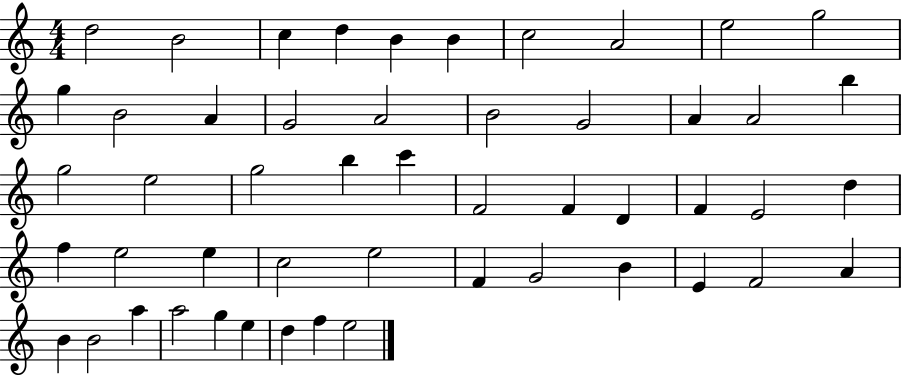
D5/h B4/h C5/q D5/q B4/q B4/q C5/h A4/h E5/h G5/h G5/q B4/h A4/q G4/h A4/h B4/h G4/h A4/q A4/h B5/q G5/h E5/h G5/h B5/q C6/q F4/h F4/q D4/q F4/q E4/h D5/q F5/q E5/h E5/q C5/h E5/h F4/q G4/h B4/q E4/q F4/h A4/q B4/q B4/h A5/q A5/h G5/q E5/q D5/q F5/q E5/h